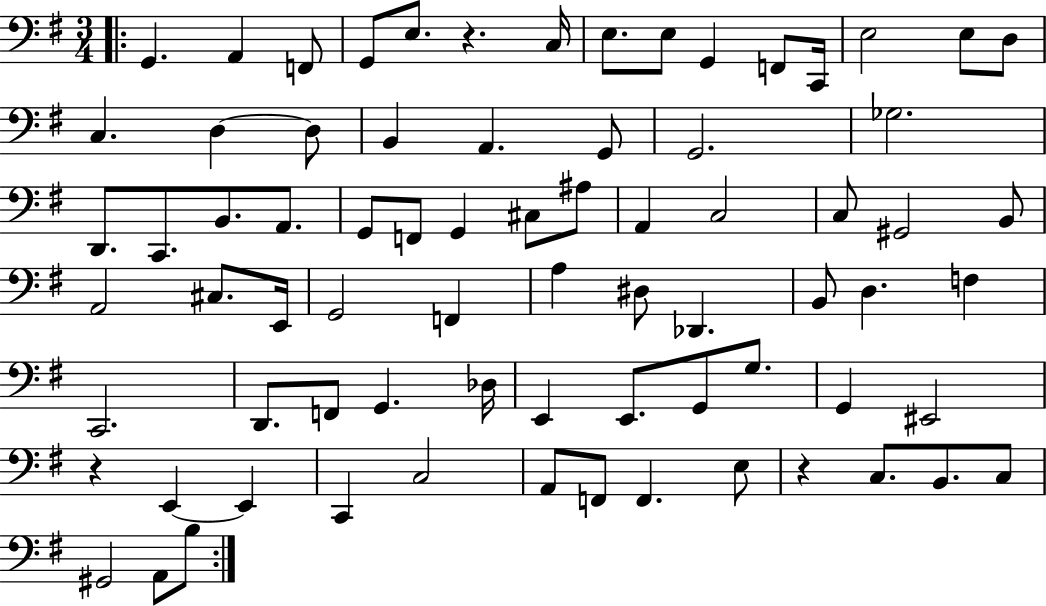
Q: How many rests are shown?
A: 3